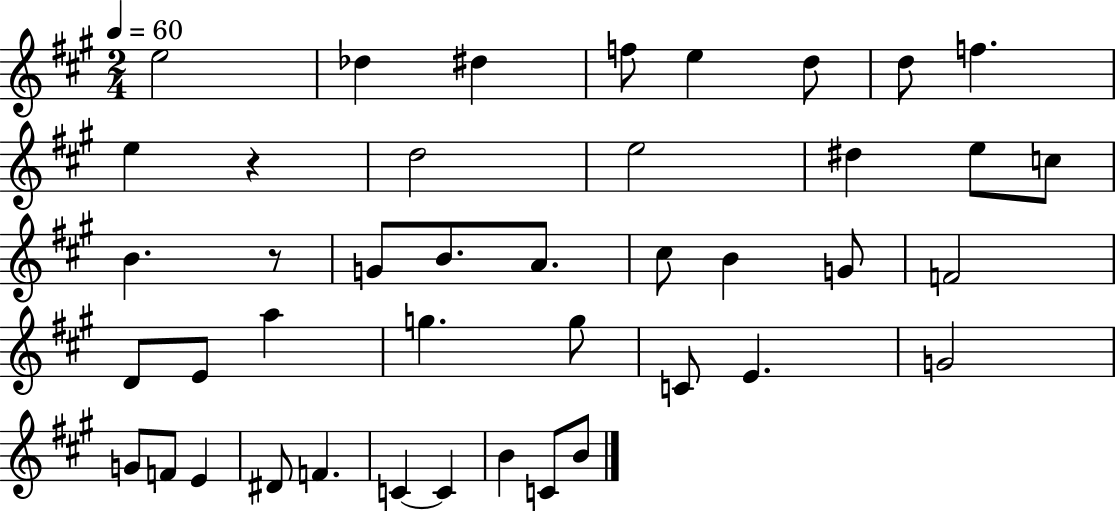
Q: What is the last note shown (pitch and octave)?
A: B4